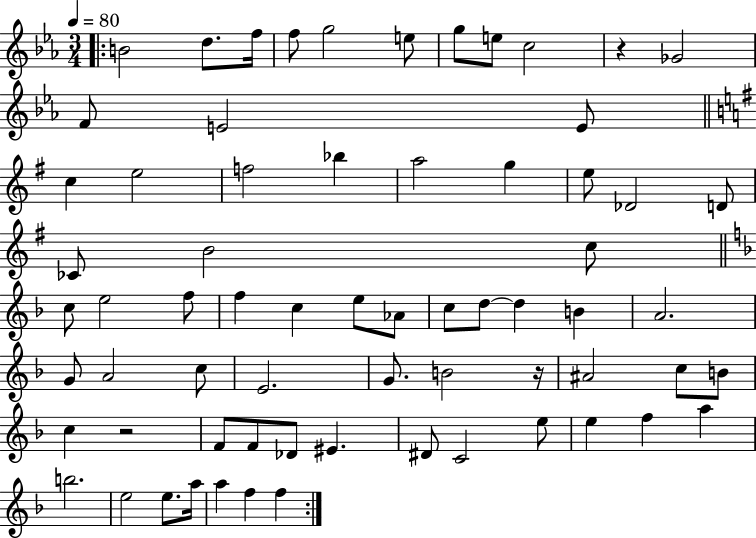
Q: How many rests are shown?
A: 3